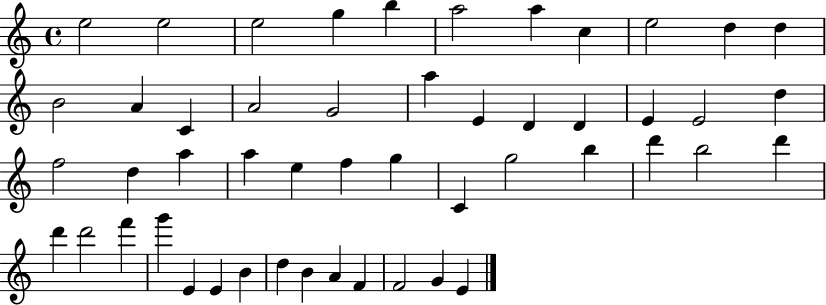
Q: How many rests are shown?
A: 0